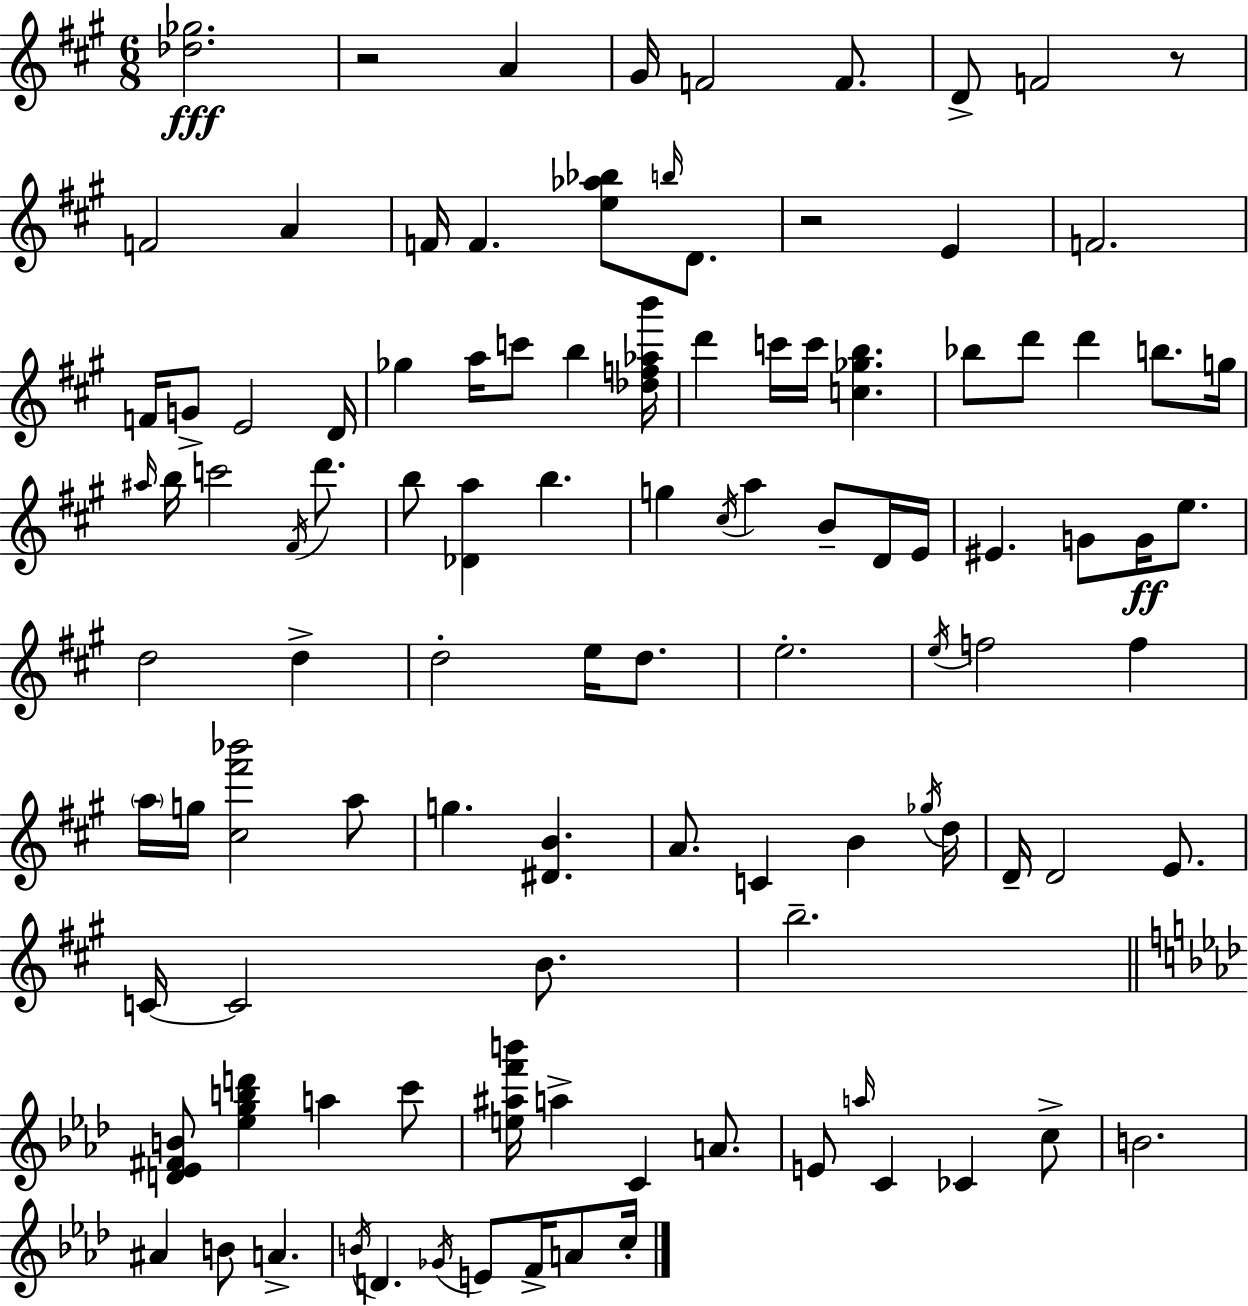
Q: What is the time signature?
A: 6/8